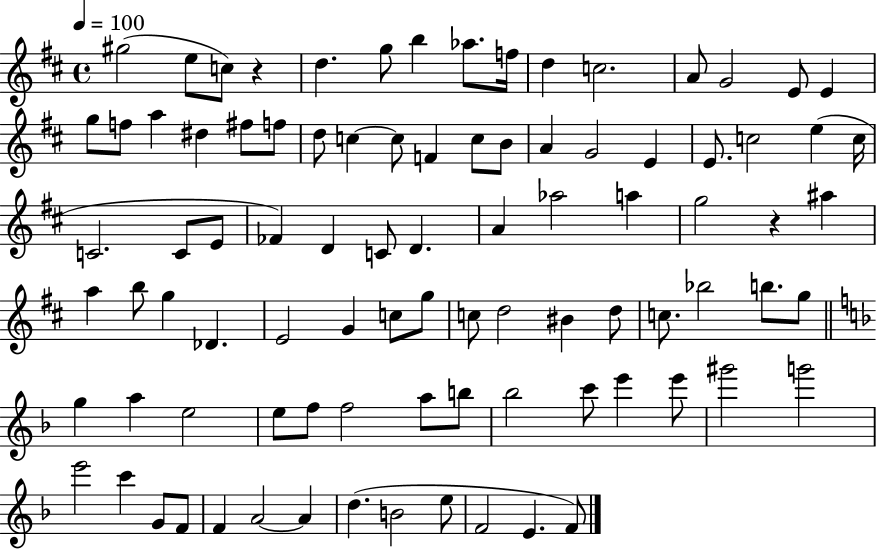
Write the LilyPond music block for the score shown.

{
  \clef treble
  \time 4/4
  \defaultTimeSignature
  \key d \major
  \tempo 4 = 100
  gis''2( e''8 c''8) r4 | d''4. g''8 b''4 aes''8. f''16 | d''4 c''2. | a'8 g'2 e'8 e'4 | \break g''8 f''8 a''4 dis''4 fis''8 f''8 | d''8 c''4~ c''8 f'4 c''8 b'8 | a'4 g'2 e'4 | e'8. c''2 e''4( c''16 | \break c'2. c'8 e'8 | fes'4) d'4 c'8 d'4. | a'4 aes''2 a''4 | g''2 r4 ais''4 | \break a''4 b''8 g''4 des'4. | e'2 g'4 c''8 g''8 | c''8 d''2 bis'4 d''8 | c''8. bes''2 b''8. g''8 | \break \bar "||" \break \key d \minor g''4 a''4 e''2 | e''8 f''8 f''2 a''8 b''8 | bes''2 c'''8 e'''4 e'''8 | gis'''2 g'''2 | \break e'''2 c'''4 g'8 f'8 | f'4 a'2~ a'4 | d''4.( b'2 e''8 | f'2 e'4. f'8) | \break \bar "|."
}